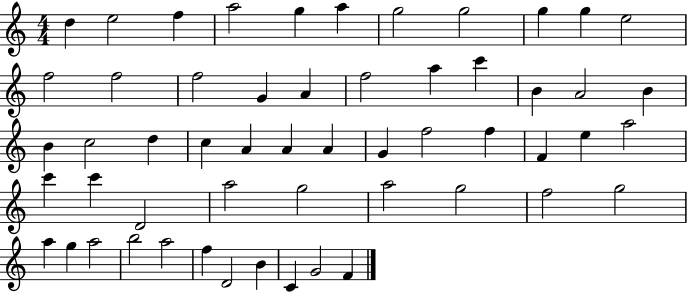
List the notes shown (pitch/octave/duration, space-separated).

D5/q E5/h F5/q A5/h G5/q A5/q G5/h G5/h G5/q G5/q E5/h F5/h F5/h F5/h G4/q A4/q F5/h A5/q C6/q B4/q A4/h B4/q B4/q C5/h D5/q C5/q A4/q A4/q A4/q G4/q F5/h F5/q F4/q E5/q A5/h C6/q C6/q D4/h A5/h G5/h A5/h G5/h F5/h G5/h A5/q G5/q A5/h B5/h A5/h F5/q D4/h B4/q C4/q G4/h F4/q